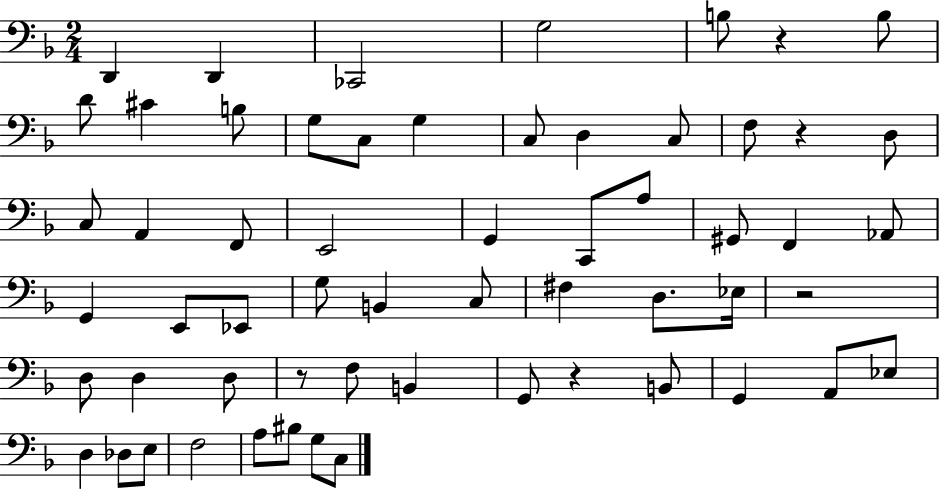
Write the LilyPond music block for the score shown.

{
  \clef bass
  \numericTimeSignature
  \time 2/4
  \key f \major
  d,4 d,4 | ces,2 | g2 | b8 r4 b8 | \break d'8 cis'4 b8 | g8 c8 g4 | c8 d4 c8 | f8 r4 d8 | \break c8 a,4 f,8 | e,2 | g,4 c,8 a8 | gis,8 f,4 aes,8 | \break g,4 e,8 ees,8 | g8 b,4 c8 | fis4 d8. ees16 | r2 | \break d8 d4 d8 | r8 f8 b,4 | g,8 r4 b,8 | g,4 a,8 ees8 | \break d4 des8 e8 | f2 | a8 bis8 g8 c8 | \bar "|."
}